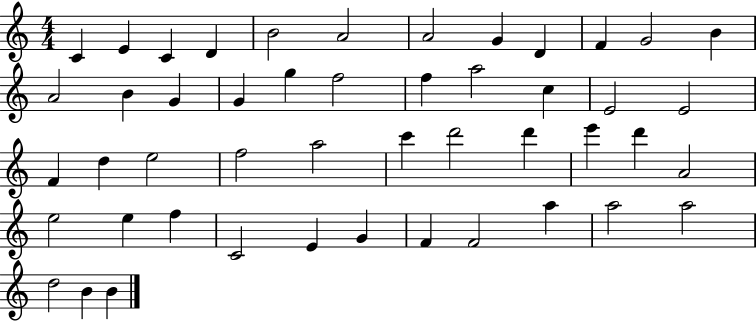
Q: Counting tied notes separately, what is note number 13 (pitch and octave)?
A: A4